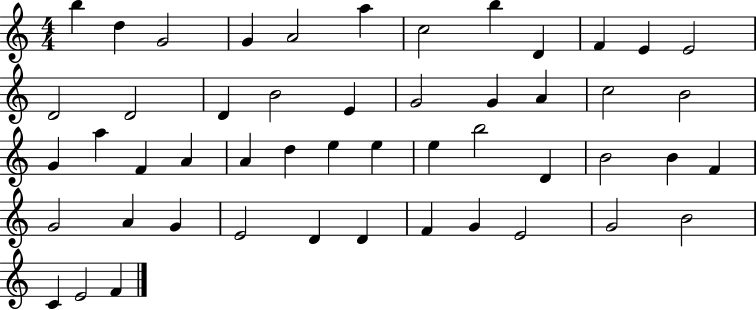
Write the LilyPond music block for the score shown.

{
  \clef treble
  \numericTimeSignature
  \time 4/4
  \key c \major
  b''4 d''4 g'2 | g'4 a'2 a''4 | c''2 b''4 d'4 | f'4 e'4 e'2 | \break d'2 d'2 | d'4 b'2 e'4 | g'2 g'4 a'4 | c''2 b'2 | \break g'4 a''4 f'4 a'4 | a'4 d''4 e''4 e''4 | e''4 b''2 d'4 | b'2 b'4 f'4 | \break g'2 a'4 g'4 | e'2 d'4 d'4 | f'4 g'4 e'2 | g'2 b'2 | \break c'4 e'2 f'4 | \bar "|."
}